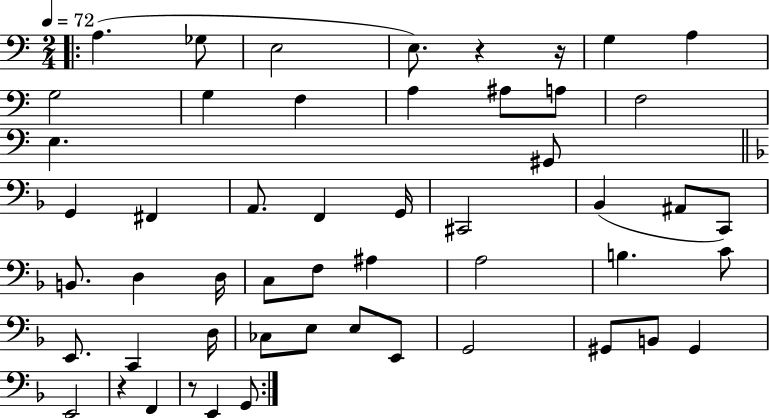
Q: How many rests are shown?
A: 4